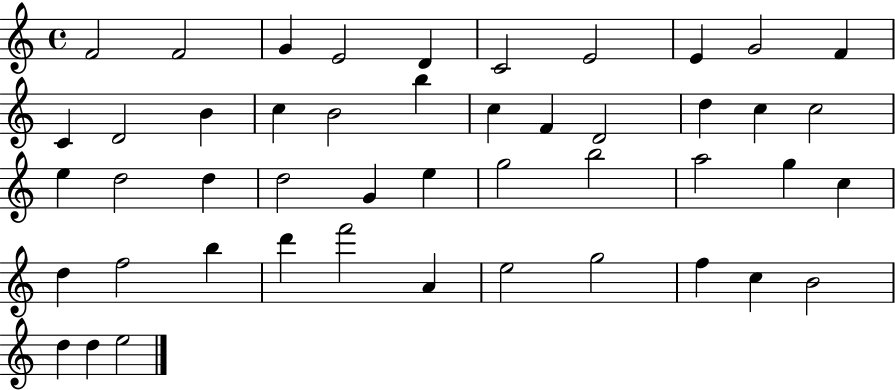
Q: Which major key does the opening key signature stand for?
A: C major